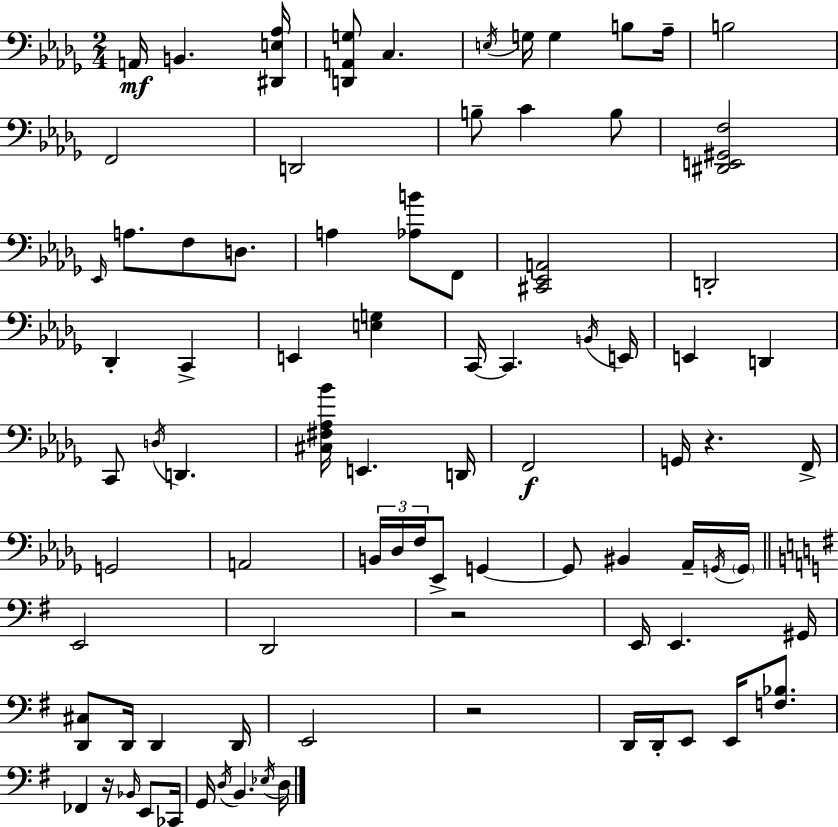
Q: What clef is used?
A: bass